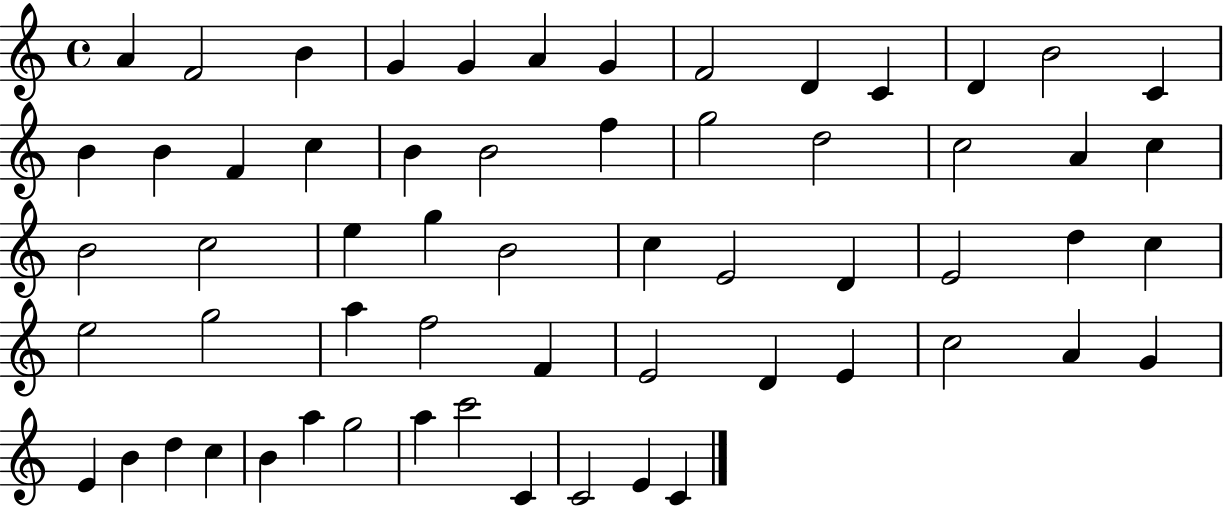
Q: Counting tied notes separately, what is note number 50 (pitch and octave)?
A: D5